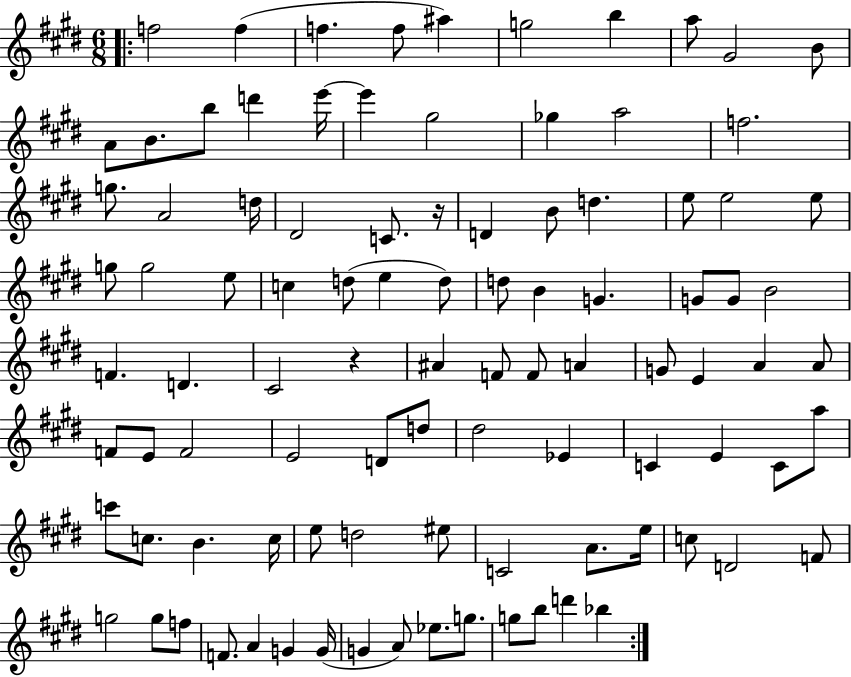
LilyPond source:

{
  \clef treble
  \numericTimeSignature
  \time 6/8
  \key e \major
  \repeat volta 2 { \bar ".|:" f''2 f''4( | f''4. f''8 ais''4) | g''2 b''4 | a''8 gis'2 b'8 | \break a'8 b'8. b''8 d'''4 e'''16~ | e'''4 gis''2 | ges''4 a''2 | f''2. | \break g''8. a'2 d''16 | dis'2 c'8. r16 | d'4 b'8 d''4. | e''8 e''2 e''8 | \break g''8 g''2 e''8 | c''4 d''8( e''4 d''8) | d''8 b'4 g'4. | g'8 g'8 b'2 | \break f'4. d'4. | cis'2 r4 | ais'4 f'8 f'8 a'4 | g'8 e'4 a'4 a'8 | \break f'8 e'8 f'2 | e'2 d'8 d''8 | dis''2 ees'4 | c'4 e'4 c'8 a''8 | \break c'''8 c''8. b'4. c''16 | e''8 d''2 eis''8 | c'2 a'8. e''16 | c''8 d'2 f'8 | \break g''2 g''8 f''8 | f'8. a'4 g'4 g'16( | g'4 a'8) ees''8. g''8. | g''8 b''8 d'''4 bes''4 | \break }
}